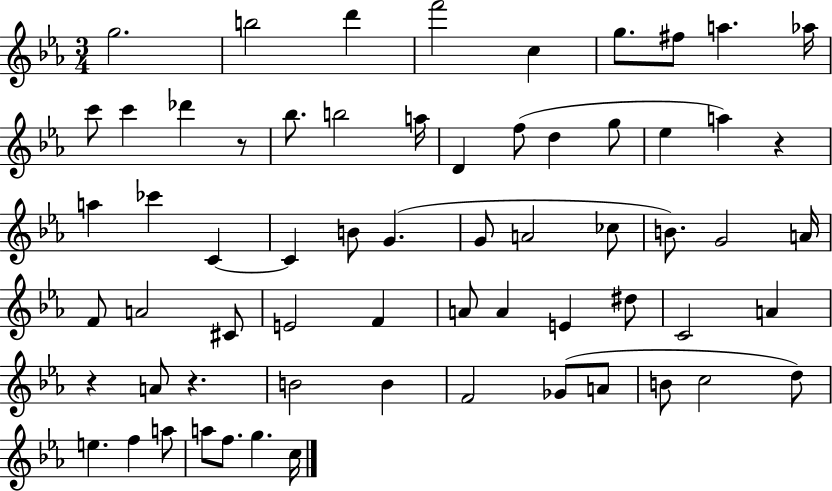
{
  \clef treble
  \numericTimeSignature
  \time 3/4
  \key ees \major
  g''2. | b''2 d'''4 | f'''2 c''4 | g''8. fis''8 a''4. aes''16 | \break c'''8 c'''4 des'''4 r8 | bes''8. b''2 a''16 | d'4 f''8( d''4 g''8 | ees''4 a''4) r4 | \break a''4 ces'''4 c'4~ | c'4 b'8 g'4.( | g'8 a'2 ces''8 | b'8.) g'2 a'16 | \break f'8 a'2 cis'8 | e'2 f'4 | a'8 a'4 e'4 dis''8 | c'2 a'4 | \break r4 a'8 r4. | b'2 b'4 | f'2 ges'8( a'8 | b'8 c''2 d''8) | \break e''4. f''4 a''8 | a''8 f''8. g''4. c''16 | \bar "|."
}